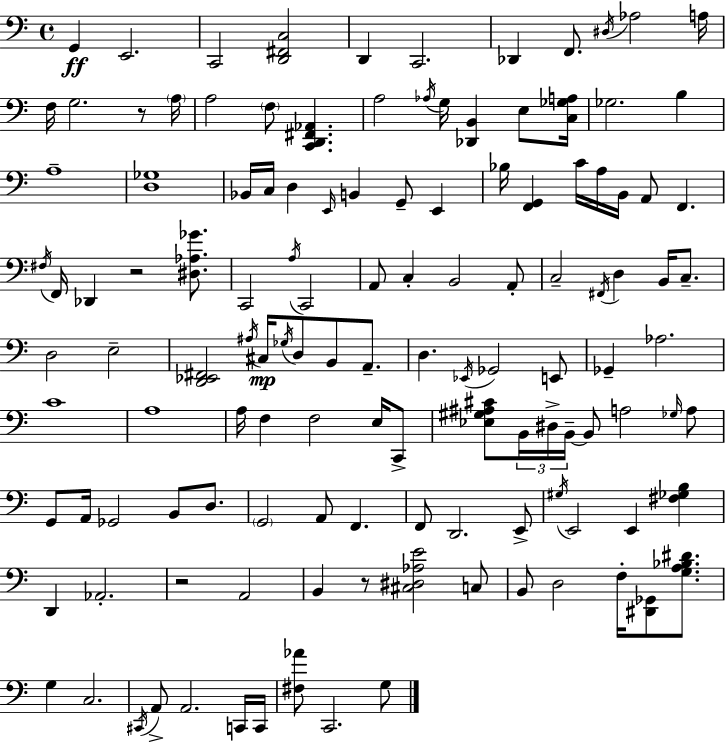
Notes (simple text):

G2/q E2/h. C2/h [D2,F#2,C3]/h D2/q C2/h. Db2/q F2/e. {D#3/s} Ab3/h A3/s F3/s G3/h. R/e A3/s A3/h F3/e [C2,D2,F#2,Ab2]/q. A3/h {Ab3/s} G3/s [Db2,B2]/q E3/e [C3,Gb3,A3]/s Gb3/h. B3/q A3/w [D3,Gb3]/w Bb2/s C3/s D3/q {E2/s} B2/q G2/e E2/q Bb3/s [F2,G2]/q C4/s A3/s B2/s A2/e F2/q. {F#3/s} F2/s Db2/q R/h [D#3,Ab3,Gb4]/e. C2/h {A3/s} C2/h A2/e C3/q B2/h A2/e C3/h {F#2/s} D3/q B2/s C3/e. D3/h E3/h [D2,Eb2,F#2]/h {A#3/s} C#3/s {Gb3/s} D3/e B2/e A2/e. D3/q. {Eb2/s} Gb2/h E2/e Gb2/q Ab3/h. C4/w A3/w A3/s F3/q F3/h E3/s C2/e [Eb3,G#3,A#3,C#4]/e 3(B2/s D#3/s B2/s) B2/e A3/h {Gb3/s} A3/e G2/e A2/s Gb2/h B2/e D3/e. G2/h A2/e F2/q. F2/e D2/h. E2/e {G#3/s} E2/h E2/q [F#3,Gb3,B3]/q D2/q Ab2/h. R/h A2/h B2/q R/e [C#3,D#3,Ab3,E4]/h C3/e B2/e D3/h F3/s [D#2,Gb2]/e [G3,A3,Bb3,D#4]/e. G3/q C3/h. {C#2/s} A2/e A2/h. C2/s C2/s [F#3,Ab4]/e C2/h. G3/e